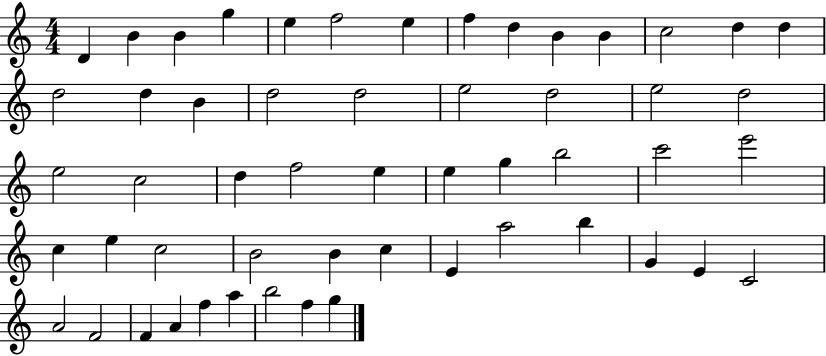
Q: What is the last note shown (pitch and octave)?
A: G5